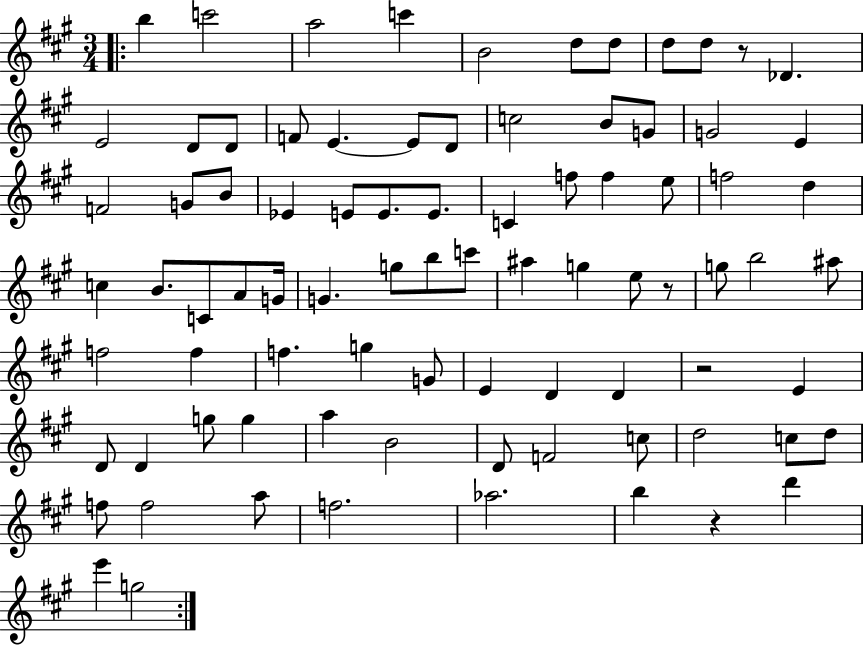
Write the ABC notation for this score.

X:1
T:
M:3/4
L:1/8
K:A
|: b2 =c'4 | a4 =c'2 | B4 d d | d d z _D3 |
E4 D D | =F E3- E D | =c4 B =G | =G4 E2 |
=F4 =G B | _E2 =E =E3/2 =E3/2 | =C2 =f =f2 e | =f4 d2 |
=c2 B3/2 =C A =G/2 | =G3 =g b =c' | ^a2 =g2 e z | =g b4 ^a |
=f4 =f2 | =f3 =g2 =G | E2 D2 D2 | z4 E2 |
D D2 =g =g2 | a2 B4 | D =F4 =c | d4 =c d |
=f =f4 a | =f6 | _a6 | b2 z2 d'2 |
e'2 =g4 :|